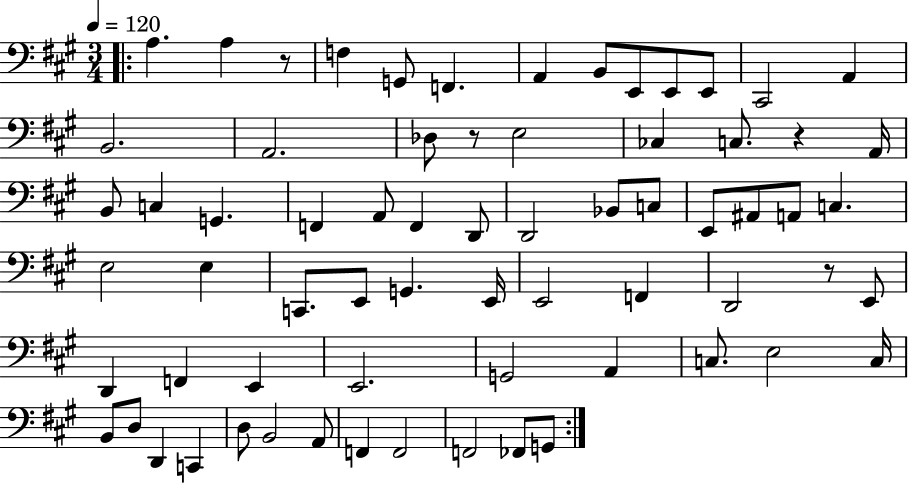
{
  \clef bass
  \numericTimeSignature
  \time 3/4
  \key a \major
  \tempo 4 = 120
  \repeat volta 2 { \bar ".|:" a4. a4 r8 | f4 g,8 f,4. | a,4 b,8 e,8 e,8 e,8 | cis,2 a,4 | \break b,2. | a,2. | des8 r8 e2 | ces4 c8. r4 a,16 | \break b,8 c4 g,4. | f,4 a,8 f,4 d,8 | d,2 bes,8 c8 | e,8 ais,8 a,8 c4. | \break e2 e4 | c,8. e,8 g,4. e,16 | e,2 f,4 | d,2 r8 e,8 | \break d,4 f,4 e,4 | e,2. | g,2 a,4 | c8. e2 c16 | \break b,8 d8 d,4 c,4 | d8 b,2 a,8 | f,4 f,2 | f,2 fes,8 g,8 | \break }
}